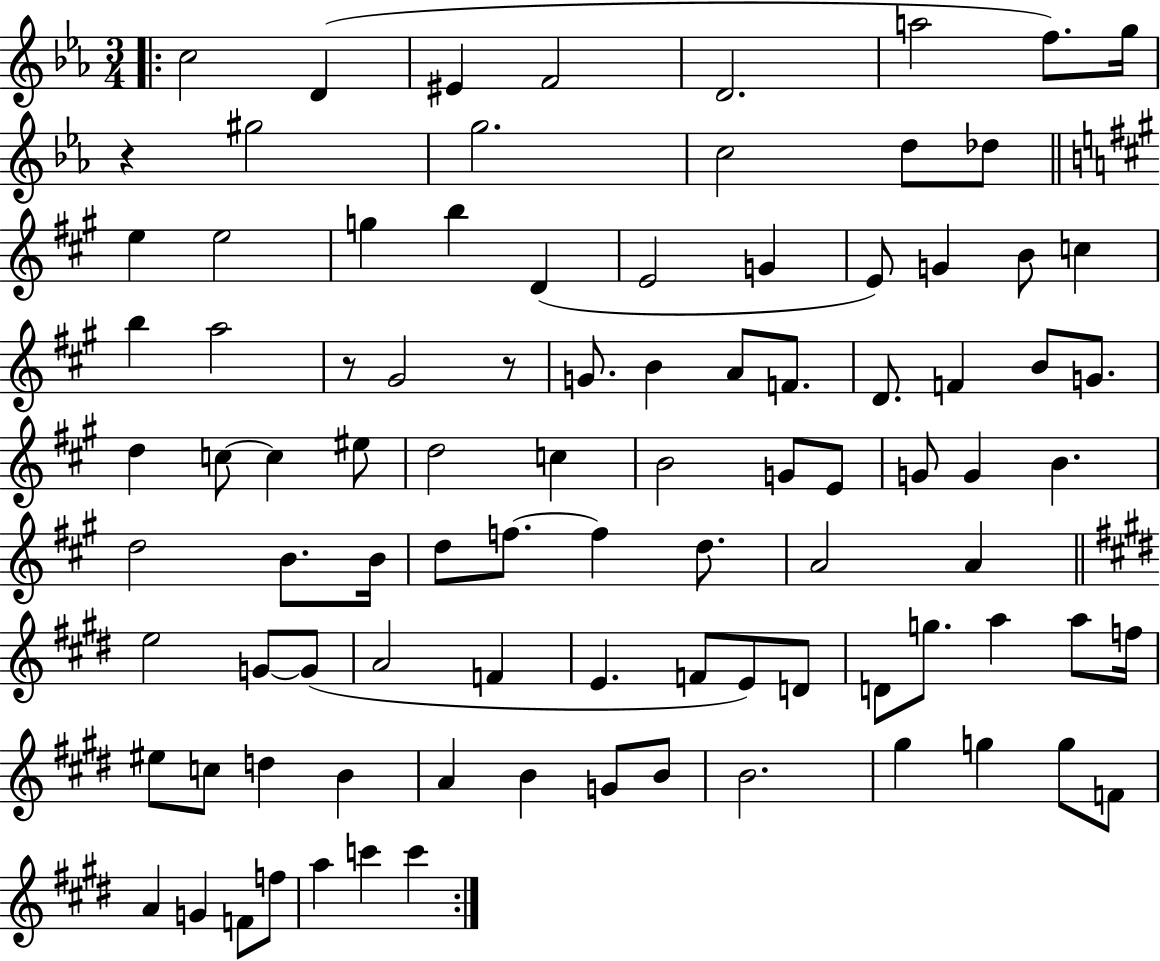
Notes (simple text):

C5/h D4/q E#4/q F4/h D4/h. A5/h F5/e. G5/s R/q G#5/h G5/h. C5/h D5/e Db5/e E5/q E5/h G5/q B5/q D4/q E4/h G4/q E4/e G4/q B4/e C5/q B5/q A5/h R/e G#4/h R/e G4/e. B4/q A4/e F4/e. D4/e. F4/q B4/e G4/e. D5/q C5/e C5/q E#5/e D5/h C5/q B4/h G4/e E4/e G4/e G4/q B4/q. D5/h B4/e. B4/s D5/e F5/e. F5/q D5/e. A4/h A4/q E5/h G4/e G4/e A4/h F4/q E4/q. F4/e E4/e D4/e D4/e G5/e. A5/q A5/e F5/s E#5/e C5/e D5/q B4/q A4/q B4/q G4/e B4/e B4/h. G#5/q G5/q G5/e F4/e A4/q G4/q F4/e F5/e A5/q C6/q C6/q